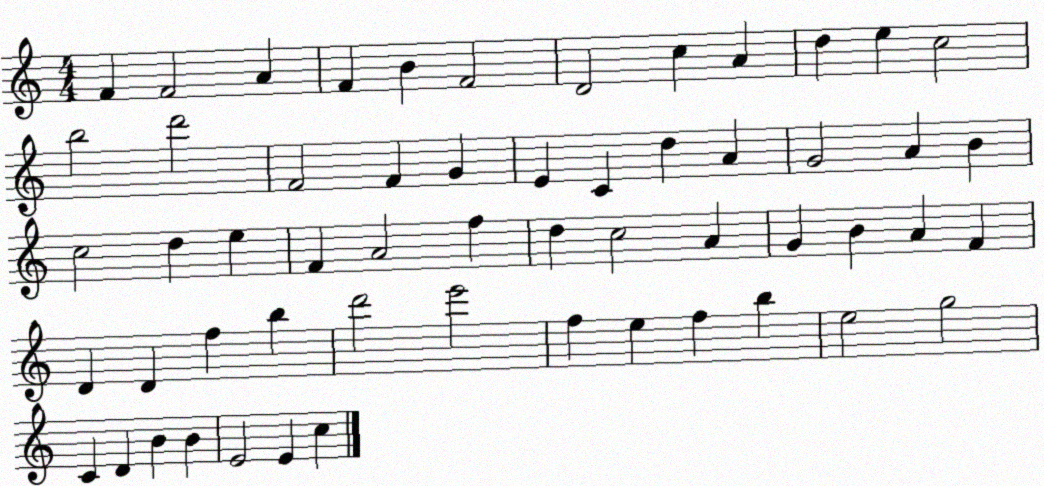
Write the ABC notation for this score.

X:1
T:
M:4/4
L:1/8
K:C
F2 F4 A2 | F2 B2 F4 | D4 c2 A2 | d2 e2 c4 |
b4 d'4 | F4 F2 G2 | E2 C2 d2 A2 | G4 A2 B2 |
c4 d2 e2 | F2 A4 f2 | d2 c4 A2 | G2 B2 A2 F2 |
D2 D2 f2 b2 | d'4 e'4 | f2 e2 f2 b2 | e4 g4 |
C2 D2 B2 B2 | E4 E2 c2 |]